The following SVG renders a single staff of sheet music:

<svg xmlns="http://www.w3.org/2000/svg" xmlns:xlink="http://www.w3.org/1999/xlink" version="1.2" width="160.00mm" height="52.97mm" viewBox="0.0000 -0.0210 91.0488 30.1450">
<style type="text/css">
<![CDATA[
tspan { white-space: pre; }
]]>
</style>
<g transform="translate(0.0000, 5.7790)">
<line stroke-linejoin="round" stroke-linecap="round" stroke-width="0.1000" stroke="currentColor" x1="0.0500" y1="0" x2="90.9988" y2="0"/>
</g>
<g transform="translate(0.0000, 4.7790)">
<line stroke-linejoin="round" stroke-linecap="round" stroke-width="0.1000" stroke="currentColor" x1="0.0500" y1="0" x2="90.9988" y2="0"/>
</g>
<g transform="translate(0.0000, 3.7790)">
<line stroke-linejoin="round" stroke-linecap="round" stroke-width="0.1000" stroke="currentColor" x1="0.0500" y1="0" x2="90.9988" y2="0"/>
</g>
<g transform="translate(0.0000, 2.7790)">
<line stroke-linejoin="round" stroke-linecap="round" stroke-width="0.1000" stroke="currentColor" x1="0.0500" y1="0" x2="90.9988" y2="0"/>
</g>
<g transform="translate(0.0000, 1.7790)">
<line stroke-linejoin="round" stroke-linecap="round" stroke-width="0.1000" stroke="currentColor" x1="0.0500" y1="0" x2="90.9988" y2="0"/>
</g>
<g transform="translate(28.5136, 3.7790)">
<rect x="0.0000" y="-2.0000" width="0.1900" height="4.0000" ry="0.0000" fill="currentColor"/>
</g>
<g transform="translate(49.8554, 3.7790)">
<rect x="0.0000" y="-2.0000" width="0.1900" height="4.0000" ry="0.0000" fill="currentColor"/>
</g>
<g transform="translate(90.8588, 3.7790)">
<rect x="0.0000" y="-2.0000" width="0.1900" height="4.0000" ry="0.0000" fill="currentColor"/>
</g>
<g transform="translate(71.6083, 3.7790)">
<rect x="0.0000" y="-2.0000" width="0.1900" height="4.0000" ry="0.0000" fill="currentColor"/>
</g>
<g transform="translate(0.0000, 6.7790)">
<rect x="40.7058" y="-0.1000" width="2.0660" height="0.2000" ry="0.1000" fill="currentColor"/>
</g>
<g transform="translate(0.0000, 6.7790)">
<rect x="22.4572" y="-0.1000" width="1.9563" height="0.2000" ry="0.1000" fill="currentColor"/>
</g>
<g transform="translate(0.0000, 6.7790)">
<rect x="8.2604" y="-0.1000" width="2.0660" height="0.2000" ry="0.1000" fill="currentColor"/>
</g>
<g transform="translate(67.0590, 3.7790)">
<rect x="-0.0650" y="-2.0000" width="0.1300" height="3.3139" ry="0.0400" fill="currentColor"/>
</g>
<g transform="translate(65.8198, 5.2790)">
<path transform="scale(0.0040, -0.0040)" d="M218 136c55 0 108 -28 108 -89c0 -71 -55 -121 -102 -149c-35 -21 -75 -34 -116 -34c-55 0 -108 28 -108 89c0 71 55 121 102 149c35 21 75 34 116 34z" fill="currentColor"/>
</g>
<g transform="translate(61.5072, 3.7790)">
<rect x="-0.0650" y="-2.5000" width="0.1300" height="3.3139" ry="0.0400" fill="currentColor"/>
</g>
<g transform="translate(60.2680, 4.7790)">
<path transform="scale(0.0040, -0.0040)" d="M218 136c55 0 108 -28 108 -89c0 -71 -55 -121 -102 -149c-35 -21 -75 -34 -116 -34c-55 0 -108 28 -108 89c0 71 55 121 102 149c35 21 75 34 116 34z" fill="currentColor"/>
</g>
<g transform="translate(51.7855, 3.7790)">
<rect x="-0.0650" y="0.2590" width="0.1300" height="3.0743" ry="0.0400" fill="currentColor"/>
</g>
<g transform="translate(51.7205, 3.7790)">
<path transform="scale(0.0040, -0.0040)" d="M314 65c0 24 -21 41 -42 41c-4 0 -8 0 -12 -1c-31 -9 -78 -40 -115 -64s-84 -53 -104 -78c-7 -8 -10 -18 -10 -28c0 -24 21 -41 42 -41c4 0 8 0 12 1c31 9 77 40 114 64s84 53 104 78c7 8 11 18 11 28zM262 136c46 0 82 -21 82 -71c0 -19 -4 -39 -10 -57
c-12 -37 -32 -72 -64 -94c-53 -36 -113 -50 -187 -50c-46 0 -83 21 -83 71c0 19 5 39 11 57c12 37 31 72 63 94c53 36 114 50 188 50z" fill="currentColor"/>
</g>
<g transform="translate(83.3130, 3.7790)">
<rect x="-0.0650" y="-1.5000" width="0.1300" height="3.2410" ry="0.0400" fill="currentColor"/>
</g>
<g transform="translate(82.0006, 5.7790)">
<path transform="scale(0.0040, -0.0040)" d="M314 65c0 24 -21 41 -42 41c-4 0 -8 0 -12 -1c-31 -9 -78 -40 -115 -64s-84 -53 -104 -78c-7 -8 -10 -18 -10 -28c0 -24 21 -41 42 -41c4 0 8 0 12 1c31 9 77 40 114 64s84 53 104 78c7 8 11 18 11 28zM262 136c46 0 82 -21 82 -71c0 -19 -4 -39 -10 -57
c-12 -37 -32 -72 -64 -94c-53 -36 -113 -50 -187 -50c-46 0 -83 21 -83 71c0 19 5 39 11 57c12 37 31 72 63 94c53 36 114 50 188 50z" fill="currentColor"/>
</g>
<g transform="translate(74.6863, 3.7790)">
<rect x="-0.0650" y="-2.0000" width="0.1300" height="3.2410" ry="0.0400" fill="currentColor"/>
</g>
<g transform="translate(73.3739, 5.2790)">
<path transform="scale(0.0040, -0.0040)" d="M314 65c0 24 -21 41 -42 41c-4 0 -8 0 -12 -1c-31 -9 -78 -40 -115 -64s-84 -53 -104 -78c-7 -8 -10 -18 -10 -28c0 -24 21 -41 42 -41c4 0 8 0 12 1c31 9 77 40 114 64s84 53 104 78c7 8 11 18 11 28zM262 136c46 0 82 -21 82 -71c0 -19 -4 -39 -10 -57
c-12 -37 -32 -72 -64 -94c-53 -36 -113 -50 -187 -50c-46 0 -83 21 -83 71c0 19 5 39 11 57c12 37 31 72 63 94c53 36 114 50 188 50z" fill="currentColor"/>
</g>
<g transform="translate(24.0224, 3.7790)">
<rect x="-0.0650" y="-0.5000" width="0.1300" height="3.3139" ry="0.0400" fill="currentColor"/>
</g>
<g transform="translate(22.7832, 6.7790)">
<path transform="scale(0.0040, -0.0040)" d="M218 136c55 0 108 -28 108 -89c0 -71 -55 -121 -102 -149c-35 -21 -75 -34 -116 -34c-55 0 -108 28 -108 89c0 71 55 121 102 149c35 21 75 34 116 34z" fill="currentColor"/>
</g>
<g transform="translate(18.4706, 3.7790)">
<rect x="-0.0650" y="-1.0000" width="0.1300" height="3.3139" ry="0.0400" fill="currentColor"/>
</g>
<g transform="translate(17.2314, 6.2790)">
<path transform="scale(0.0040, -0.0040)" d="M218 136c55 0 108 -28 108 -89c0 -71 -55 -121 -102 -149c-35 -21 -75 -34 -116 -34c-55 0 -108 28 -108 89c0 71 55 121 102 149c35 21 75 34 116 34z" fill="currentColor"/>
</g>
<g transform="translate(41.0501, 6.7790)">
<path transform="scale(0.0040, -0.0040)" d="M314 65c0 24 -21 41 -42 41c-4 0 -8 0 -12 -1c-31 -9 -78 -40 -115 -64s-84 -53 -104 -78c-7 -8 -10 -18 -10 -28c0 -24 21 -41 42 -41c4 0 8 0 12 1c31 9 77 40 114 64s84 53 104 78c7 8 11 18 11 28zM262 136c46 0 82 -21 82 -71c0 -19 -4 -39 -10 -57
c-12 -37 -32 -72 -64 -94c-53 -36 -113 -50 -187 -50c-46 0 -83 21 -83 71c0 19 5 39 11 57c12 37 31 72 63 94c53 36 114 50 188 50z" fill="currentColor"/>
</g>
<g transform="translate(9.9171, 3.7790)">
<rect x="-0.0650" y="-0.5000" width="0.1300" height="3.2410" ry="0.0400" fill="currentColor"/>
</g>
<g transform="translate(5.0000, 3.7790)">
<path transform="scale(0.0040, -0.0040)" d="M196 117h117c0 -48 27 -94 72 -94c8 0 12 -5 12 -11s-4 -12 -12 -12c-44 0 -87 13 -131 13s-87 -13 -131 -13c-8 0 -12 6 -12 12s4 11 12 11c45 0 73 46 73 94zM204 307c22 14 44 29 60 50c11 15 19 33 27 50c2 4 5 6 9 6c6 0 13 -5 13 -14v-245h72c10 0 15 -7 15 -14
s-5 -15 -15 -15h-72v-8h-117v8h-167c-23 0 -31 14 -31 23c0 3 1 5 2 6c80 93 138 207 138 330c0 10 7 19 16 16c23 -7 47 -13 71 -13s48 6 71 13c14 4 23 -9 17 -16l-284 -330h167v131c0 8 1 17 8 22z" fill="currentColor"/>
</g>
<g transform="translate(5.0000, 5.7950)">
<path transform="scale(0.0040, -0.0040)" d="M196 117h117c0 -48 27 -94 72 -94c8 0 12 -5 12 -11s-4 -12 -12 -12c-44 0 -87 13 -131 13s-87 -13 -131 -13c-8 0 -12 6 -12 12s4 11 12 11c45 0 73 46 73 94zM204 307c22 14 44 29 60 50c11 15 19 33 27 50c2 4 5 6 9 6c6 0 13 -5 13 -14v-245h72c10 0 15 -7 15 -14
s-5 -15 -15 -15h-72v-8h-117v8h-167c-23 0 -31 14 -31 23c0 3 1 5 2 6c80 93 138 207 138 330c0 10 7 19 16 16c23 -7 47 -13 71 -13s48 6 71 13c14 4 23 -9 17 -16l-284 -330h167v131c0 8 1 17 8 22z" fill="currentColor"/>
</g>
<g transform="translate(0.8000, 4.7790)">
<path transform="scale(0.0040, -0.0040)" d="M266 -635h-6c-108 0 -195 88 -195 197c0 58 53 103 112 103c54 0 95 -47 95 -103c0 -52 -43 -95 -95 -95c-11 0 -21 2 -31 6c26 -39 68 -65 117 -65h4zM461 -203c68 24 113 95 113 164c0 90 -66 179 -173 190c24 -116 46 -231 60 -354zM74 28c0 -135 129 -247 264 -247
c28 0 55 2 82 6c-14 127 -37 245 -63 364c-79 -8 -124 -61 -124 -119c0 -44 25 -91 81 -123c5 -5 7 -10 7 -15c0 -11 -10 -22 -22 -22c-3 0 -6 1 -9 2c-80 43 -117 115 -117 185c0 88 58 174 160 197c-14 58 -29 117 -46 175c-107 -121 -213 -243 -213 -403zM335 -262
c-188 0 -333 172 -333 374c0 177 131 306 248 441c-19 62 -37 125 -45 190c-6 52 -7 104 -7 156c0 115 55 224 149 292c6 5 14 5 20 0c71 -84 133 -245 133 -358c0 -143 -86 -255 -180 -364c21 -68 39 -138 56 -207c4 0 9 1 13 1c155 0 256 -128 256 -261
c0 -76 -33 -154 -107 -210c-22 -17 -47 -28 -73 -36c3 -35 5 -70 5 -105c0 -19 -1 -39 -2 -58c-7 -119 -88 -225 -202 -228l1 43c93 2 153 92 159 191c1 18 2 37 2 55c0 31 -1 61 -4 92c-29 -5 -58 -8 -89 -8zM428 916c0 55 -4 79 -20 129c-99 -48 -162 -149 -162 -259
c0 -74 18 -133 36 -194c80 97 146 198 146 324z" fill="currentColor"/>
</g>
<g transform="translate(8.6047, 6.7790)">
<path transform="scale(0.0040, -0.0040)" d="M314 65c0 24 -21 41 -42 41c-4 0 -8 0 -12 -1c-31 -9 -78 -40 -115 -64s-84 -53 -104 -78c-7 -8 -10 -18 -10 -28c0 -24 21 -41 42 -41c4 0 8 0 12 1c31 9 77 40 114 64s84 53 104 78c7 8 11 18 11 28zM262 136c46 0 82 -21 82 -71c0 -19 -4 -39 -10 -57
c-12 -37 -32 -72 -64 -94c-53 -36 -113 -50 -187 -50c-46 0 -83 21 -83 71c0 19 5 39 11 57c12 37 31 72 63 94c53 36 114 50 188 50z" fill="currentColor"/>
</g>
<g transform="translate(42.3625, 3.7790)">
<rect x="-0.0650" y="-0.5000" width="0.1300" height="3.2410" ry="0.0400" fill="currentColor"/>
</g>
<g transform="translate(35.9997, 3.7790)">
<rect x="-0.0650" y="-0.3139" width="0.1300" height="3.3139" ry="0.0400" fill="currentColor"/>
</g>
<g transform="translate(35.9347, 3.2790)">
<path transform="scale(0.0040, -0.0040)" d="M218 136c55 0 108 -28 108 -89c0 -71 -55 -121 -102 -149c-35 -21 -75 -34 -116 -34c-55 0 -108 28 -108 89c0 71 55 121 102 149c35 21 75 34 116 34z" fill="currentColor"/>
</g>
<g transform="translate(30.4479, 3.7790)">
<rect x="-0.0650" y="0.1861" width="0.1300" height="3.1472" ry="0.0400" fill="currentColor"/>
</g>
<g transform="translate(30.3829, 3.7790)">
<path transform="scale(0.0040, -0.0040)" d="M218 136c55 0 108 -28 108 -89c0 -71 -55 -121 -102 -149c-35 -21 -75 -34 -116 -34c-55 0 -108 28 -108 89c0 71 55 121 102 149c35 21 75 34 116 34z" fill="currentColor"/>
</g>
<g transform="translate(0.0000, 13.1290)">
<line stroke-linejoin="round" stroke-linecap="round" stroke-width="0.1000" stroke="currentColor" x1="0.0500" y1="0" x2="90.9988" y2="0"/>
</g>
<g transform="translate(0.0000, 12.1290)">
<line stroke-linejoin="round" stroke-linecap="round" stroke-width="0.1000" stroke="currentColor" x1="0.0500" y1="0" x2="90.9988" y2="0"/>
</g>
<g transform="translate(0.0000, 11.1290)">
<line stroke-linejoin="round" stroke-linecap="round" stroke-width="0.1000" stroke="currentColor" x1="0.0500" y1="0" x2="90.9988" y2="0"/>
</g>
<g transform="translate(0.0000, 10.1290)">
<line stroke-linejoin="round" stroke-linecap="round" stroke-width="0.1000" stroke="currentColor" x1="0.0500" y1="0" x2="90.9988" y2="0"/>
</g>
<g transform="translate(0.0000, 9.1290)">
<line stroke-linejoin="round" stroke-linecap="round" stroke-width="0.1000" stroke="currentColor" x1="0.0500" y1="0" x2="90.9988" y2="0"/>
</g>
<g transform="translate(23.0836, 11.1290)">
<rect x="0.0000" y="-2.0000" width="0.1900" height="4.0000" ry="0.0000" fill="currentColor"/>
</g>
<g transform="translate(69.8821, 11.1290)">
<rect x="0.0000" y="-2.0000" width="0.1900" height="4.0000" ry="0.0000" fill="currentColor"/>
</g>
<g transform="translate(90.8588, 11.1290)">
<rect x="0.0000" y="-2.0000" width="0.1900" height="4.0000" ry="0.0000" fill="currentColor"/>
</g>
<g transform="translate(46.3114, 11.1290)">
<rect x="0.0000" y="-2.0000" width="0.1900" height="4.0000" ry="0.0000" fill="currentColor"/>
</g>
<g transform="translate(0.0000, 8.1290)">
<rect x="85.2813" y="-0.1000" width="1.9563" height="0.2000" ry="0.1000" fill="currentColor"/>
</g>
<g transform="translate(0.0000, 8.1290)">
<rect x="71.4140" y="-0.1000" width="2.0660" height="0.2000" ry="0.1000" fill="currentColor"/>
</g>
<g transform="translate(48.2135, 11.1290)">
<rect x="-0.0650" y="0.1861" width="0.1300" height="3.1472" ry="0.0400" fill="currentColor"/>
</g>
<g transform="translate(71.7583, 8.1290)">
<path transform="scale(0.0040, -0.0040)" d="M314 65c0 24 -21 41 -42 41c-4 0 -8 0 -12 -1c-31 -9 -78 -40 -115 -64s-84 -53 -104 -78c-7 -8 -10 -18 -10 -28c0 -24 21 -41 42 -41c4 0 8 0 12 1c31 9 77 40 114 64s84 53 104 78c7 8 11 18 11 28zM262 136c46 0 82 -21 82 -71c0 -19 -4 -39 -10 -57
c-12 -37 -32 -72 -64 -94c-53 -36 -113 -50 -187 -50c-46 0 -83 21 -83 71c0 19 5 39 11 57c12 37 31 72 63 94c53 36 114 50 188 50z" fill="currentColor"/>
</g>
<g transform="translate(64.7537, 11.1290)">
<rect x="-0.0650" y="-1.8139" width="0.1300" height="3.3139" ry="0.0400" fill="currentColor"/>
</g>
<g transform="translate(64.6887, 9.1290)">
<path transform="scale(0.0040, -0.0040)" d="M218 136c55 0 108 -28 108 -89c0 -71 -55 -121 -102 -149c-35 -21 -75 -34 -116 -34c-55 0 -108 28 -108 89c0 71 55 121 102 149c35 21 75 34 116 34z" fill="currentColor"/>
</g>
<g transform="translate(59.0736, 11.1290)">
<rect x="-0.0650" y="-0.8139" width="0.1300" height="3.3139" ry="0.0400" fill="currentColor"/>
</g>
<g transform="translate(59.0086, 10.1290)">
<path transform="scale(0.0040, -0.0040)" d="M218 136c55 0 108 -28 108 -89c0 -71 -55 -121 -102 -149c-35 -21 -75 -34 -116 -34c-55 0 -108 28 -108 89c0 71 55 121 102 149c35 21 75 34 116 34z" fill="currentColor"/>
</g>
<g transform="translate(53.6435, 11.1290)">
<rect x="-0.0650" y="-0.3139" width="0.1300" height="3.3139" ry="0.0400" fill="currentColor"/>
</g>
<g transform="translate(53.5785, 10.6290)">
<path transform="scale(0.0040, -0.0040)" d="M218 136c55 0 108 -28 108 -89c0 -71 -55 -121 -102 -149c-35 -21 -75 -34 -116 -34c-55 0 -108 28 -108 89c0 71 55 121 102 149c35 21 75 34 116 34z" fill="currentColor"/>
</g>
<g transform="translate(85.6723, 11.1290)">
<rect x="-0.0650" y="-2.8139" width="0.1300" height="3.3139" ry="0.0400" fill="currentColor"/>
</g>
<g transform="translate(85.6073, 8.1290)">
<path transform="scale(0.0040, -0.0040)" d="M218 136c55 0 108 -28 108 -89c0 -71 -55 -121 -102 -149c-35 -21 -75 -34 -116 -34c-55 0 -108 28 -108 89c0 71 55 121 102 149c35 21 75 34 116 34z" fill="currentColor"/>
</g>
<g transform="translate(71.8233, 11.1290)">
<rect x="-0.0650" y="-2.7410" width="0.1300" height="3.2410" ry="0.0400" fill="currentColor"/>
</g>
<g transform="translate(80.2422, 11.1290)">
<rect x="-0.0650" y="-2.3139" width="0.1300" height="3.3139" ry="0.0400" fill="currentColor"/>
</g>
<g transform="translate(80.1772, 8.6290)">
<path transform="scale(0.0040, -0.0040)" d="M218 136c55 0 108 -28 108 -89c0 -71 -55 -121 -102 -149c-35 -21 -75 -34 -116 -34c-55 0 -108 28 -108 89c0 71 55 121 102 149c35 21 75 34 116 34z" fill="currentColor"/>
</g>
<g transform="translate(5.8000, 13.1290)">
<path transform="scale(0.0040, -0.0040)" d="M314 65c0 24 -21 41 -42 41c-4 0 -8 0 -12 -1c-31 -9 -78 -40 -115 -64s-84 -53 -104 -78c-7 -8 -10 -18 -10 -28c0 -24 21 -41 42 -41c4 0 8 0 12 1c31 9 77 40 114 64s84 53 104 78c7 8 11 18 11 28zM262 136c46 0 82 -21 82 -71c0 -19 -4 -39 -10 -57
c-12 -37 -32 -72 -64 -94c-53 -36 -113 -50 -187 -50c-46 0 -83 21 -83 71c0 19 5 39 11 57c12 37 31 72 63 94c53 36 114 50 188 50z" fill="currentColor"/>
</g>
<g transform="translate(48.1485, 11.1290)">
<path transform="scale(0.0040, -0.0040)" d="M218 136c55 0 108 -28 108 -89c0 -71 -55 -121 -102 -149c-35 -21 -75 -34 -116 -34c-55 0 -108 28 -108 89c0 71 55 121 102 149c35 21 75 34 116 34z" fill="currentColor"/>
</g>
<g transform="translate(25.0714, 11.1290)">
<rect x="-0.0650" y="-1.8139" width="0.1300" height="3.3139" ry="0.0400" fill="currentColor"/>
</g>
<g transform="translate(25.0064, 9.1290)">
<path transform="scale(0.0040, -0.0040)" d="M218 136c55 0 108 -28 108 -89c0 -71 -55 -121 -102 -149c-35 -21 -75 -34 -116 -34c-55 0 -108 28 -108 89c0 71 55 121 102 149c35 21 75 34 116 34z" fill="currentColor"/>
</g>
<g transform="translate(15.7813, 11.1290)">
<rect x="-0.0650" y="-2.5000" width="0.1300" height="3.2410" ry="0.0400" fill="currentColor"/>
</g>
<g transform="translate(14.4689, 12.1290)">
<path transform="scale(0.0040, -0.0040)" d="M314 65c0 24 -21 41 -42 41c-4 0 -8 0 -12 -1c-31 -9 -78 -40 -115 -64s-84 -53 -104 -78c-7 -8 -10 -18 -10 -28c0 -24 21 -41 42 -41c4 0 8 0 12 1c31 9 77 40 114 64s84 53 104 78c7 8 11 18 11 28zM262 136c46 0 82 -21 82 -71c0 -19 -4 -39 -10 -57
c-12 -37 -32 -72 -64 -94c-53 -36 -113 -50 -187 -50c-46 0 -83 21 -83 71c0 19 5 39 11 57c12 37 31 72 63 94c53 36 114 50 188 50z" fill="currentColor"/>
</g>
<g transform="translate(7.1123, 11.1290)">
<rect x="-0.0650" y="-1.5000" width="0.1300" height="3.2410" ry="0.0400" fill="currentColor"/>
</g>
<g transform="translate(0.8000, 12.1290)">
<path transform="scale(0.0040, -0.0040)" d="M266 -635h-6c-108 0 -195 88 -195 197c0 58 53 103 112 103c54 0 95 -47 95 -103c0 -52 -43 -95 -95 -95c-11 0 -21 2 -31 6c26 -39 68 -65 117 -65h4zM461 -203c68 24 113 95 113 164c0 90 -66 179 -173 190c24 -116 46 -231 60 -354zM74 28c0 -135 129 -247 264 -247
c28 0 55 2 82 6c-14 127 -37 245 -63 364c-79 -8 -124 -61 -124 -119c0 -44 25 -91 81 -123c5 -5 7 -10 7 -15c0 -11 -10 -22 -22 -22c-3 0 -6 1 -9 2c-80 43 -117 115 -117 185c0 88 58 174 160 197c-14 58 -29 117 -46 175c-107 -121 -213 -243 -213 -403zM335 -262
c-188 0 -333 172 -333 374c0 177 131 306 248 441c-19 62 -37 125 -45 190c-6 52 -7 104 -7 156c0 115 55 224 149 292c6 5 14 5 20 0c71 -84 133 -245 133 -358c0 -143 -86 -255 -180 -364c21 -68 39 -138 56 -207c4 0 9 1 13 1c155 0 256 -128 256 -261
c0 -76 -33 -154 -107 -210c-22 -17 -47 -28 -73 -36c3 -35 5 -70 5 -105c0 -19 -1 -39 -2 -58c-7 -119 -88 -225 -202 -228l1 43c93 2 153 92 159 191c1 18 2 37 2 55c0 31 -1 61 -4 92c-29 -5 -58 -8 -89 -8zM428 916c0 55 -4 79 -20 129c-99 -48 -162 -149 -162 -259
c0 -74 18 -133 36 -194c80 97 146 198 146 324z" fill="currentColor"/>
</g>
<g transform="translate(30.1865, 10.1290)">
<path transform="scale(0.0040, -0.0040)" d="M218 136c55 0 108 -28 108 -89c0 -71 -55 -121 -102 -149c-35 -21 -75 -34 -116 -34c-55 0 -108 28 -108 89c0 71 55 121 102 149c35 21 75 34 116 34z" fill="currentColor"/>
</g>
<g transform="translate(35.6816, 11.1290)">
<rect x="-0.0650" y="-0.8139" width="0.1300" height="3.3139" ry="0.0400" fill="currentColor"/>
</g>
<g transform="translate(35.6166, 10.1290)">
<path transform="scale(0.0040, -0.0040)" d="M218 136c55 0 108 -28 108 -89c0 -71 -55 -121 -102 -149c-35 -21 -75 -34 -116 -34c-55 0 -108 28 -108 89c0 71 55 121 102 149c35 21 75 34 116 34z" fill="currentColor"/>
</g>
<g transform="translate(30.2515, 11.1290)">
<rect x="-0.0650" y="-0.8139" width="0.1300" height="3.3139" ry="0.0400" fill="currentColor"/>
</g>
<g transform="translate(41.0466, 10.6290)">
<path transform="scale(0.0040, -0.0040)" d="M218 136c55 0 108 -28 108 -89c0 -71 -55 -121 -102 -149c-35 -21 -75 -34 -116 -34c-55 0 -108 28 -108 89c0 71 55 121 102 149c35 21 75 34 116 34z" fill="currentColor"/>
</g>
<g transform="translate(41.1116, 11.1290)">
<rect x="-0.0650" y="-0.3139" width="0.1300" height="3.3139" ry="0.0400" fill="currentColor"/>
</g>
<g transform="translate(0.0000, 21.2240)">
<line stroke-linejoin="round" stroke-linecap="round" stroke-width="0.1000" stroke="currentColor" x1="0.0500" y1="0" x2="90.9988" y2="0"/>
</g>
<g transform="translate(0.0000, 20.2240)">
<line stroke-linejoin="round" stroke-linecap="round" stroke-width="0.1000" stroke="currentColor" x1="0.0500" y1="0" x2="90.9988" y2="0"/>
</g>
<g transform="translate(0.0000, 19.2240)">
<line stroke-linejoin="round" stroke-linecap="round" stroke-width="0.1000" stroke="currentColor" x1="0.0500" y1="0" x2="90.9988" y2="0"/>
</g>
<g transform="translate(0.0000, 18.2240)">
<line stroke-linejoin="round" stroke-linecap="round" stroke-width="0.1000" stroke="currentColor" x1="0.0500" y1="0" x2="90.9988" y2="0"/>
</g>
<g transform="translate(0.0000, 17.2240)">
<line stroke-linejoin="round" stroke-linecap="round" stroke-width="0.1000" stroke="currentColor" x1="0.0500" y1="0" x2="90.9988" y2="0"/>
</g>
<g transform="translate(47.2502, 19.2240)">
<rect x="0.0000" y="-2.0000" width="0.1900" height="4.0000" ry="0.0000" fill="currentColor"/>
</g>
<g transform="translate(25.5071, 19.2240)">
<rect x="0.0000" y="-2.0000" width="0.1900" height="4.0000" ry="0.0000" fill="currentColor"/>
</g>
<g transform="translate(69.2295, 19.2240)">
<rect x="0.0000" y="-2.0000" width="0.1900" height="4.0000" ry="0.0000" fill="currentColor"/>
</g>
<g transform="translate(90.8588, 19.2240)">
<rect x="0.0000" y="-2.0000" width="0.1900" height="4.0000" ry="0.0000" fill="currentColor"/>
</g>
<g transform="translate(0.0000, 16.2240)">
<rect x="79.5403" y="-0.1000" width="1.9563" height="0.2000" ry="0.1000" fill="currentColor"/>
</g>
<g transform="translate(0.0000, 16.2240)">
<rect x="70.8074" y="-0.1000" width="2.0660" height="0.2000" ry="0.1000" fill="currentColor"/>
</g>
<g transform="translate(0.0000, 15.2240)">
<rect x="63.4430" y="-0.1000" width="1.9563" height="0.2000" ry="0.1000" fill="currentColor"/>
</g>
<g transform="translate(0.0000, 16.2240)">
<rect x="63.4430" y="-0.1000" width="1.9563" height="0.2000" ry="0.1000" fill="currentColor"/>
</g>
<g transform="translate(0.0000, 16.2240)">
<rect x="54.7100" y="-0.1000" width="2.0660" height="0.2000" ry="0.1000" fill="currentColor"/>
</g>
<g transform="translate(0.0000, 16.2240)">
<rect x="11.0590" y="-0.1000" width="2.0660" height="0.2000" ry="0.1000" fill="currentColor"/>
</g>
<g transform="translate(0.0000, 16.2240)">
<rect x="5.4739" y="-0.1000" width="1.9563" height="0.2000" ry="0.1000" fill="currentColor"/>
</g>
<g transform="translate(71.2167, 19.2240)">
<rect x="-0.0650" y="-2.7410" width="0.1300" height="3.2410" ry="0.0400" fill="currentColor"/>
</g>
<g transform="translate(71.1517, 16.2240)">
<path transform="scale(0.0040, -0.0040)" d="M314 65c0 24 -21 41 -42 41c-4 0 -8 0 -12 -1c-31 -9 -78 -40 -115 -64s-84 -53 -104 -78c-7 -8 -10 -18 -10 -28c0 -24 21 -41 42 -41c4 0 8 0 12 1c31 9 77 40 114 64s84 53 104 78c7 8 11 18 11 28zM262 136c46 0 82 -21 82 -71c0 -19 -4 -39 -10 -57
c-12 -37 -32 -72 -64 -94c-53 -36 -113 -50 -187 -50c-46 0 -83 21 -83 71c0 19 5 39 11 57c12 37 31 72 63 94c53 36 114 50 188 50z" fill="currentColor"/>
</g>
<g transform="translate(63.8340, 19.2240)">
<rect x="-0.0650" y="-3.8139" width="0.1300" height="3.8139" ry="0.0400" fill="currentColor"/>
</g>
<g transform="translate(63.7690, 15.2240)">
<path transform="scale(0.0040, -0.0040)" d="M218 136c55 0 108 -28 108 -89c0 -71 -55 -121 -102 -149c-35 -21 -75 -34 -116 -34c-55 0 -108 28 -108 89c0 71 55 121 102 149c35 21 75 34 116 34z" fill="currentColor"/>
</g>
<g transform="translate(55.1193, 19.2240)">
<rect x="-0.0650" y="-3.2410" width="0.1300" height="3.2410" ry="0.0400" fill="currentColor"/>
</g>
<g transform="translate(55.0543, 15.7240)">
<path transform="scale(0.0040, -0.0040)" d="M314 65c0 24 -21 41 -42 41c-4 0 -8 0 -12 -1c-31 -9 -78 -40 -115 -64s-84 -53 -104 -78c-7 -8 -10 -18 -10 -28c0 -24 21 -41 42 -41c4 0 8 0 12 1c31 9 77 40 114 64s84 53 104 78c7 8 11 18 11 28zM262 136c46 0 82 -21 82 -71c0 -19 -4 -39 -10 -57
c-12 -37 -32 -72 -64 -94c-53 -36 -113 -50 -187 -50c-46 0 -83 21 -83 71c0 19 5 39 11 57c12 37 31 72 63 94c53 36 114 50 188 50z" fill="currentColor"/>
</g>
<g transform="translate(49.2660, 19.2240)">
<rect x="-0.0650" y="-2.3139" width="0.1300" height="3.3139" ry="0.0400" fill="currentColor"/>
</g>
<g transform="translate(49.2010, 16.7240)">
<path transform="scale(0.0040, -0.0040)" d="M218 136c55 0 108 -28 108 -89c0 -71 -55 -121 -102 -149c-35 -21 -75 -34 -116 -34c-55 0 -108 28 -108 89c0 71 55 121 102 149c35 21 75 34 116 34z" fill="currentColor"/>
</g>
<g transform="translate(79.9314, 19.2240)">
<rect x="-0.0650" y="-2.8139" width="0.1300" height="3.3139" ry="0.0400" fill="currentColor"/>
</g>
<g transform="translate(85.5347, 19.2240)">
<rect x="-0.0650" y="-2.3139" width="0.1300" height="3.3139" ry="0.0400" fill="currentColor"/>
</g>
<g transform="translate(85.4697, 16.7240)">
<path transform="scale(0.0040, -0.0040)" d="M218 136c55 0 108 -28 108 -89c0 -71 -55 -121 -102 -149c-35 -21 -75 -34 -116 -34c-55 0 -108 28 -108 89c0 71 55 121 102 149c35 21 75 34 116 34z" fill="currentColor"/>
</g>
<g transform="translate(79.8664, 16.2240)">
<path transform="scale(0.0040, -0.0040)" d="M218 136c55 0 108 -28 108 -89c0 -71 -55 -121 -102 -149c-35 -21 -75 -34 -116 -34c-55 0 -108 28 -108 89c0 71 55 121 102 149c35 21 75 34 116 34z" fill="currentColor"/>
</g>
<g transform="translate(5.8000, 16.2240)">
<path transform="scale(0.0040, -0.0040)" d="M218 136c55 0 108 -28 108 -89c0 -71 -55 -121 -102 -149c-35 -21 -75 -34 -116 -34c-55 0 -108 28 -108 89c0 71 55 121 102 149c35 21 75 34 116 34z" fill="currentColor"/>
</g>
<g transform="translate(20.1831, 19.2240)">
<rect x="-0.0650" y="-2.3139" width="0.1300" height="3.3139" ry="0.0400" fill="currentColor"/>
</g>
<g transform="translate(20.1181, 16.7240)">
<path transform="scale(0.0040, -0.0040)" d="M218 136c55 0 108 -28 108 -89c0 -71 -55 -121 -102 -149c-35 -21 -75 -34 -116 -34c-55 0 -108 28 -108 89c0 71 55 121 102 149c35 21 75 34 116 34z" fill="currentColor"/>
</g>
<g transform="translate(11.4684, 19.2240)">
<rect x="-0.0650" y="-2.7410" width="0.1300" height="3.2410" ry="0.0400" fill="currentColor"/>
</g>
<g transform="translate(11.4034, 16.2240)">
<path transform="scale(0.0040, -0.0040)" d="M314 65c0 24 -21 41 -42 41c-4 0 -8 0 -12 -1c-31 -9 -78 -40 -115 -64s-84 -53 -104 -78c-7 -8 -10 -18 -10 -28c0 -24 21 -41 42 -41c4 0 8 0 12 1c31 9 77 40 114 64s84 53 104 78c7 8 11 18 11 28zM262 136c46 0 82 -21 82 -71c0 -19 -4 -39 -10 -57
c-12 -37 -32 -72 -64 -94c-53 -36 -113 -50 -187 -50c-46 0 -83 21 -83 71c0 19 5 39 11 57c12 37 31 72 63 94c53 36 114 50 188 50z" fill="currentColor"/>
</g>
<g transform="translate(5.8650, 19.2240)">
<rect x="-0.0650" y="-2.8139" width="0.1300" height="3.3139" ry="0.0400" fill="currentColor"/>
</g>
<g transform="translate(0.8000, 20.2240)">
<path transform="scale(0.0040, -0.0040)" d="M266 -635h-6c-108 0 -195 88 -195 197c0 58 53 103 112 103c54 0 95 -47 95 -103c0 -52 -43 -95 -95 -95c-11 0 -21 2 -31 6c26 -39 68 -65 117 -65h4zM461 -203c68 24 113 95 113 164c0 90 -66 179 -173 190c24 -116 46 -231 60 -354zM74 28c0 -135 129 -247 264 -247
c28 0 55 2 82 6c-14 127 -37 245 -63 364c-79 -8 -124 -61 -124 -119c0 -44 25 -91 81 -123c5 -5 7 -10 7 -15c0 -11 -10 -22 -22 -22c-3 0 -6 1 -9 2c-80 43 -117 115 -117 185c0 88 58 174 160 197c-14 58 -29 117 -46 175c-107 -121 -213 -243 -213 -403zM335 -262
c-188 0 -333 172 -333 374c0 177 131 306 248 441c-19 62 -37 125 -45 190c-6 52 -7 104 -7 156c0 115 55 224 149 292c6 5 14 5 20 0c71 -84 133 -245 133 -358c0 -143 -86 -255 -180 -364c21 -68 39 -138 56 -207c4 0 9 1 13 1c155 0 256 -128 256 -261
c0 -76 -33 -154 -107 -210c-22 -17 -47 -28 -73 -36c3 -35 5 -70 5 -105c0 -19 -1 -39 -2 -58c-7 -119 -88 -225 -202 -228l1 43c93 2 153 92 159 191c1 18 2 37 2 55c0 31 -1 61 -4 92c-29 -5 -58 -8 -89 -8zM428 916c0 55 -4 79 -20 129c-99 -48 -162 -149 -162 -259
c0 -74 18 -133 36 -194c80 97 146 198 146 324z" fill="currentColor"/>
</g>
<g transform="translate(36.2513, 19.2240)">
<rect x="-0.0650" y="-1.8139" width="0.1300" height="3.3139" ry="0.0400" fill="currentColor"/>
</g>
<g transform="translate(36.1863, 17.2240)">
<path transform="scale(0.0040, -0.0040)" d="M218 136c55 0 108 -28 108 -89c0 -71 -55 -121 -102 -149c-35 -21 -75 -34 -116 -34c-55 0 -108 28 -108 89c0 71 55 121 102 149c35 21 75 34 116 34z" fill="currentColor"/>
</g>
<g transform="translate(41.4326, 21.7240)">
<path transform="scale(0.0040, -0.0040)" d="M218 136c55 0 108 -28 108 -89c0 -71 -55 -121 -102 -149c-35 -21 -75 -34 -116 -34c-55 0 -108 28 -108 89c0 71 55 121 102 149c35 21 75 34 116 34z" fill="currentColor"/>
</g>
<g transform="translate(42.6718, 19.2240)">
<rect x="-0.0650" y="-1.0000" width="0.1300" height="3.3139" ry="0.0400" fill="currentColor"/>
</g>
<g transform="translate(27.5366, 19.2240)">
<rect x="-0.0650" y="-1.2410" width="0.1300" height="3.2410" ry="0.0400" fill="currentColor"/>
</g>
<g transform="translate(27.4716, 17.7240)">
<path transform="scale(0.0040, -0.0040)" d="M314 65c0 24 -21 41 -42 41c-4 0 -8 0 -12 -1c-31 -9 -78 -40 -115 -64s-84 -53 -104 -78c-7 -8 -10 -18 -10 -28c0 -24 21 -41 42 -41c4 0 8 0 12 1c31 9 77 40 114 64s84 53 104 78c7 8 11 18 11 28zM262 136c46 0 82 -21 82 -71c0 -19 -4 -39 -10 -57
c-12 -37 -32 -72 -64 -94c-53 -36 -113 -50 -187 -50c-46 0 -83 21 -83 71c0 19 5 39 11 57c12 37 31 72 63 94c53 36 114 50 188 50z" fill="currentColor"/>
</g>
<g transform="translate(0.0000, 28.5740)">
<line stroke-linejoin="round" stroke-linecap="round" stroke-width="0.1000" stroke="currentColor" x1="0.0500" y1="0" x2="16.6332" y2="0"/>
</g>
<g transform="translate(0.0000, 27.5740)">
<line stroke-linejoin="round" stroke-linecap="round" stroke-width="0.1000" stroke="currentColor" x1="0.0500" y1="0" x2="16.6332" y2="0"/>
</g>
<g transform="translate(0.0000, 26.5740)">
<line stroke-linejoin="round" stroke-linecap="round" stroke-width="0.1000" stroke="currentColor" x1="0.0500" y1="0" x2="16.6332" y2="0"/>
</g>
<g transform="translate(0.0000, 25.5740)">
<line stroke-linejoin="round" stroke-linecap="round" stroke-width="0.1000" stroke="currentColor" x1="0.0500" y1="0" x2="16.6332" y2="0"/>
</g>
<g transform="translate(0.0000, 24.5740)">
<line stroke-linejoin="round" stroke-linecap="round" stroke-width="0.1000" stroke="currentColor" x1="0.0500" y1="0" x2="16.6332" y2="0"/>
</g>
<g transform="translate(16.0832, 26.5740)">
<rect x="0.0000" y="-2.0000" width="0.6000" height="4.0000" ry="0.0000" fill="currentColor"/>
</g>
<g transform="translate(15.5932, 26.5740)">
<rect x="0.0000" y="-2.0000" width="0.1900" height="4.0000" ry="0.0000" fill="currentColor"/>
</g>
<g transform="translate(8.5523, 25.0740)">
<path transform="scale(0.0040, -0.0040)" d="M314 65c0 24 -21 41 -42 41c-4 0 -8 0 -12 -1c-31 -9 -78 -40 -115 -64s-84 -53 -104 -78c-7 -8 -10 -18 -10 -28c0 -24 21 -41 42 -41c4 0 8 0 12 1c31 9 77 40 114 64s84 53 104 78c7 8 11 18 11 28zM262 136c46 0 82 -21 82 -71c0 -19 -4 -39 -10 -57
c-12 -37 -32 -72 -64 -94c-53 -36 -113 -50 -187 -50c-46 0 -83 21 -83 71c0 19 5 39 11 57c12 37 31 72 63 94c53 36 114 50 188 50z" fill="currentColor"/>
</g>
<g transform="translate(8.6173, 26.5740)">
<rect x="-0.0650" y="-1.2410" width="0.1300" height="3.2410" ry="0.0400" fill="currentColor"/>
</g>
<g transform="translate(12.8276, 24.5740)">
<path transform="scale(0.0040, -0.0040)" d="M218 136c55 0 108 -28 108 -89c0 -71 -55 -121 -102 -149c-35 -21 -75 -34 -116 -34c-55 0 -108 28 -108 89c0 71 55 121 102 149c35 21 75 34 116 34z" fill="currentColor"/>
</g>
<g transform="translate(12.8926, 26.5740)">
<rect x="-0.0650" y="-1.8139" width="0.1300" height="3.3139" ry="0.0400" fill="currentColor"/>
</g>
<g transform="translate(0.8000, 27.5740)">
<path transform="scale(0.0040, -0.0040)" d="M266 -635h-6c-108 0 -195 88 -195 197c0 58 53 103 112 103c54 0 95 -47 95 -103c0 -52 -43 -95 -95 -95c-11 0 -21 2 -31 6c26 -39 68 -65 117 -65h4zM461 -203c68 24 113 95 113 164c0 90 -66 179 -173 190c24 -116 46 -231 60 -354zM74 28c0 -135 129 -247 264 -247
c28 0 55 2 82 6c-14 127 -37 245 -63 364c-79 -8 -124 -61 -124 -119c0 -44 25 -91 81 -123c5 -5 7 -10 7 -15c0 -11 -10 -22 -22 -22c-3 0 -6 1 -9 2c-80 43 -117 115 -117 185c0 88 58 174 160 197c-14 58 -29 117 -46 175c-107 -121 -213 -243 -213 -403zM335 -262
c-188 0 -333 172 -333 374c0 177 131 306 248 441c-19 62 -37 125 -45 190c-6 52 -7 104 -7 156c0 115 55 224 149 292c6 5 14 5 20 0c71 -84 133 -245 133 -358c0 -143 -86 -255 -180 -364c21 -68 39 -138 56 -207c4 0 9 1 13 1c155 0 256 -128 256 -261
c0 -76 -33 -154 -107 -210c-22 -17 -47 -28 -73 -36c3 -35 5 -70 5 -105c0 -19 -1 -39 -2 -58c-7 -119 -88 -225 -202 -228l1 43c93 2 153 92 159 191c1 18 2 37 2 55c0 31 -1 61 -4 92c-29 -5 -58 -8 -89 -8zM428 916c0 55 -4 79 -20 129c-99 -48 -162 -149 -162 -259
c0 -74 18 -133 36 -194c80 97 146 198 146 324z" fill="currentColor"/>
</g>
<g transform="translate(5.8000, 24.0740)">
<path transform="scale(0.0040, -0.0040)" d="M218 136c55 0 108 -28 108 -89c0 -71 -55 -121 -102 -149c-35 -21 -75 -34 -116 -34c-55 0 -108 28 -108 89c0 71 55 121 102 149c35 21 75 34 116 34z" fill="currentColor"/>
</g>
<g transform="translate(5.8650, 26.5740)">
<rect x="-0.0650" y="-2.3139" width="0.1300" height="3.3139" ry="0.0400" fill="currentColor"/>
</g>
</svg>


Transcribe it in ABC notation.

X:1
T:
M:4/4
L:1/8
K:C
C4 D2 C2 | B2 c2 C4 | B4 G2 F2 | F4 E4 |
E4 G4 | f2 d2 d2 c2 | B2 c2 d2 f2 | a4 g2 a2 |
a2 a4 g2 | e4 f2 D2 | g2 b4 c'2 | a4 a2 g2 |
g2 e4 f2 |]